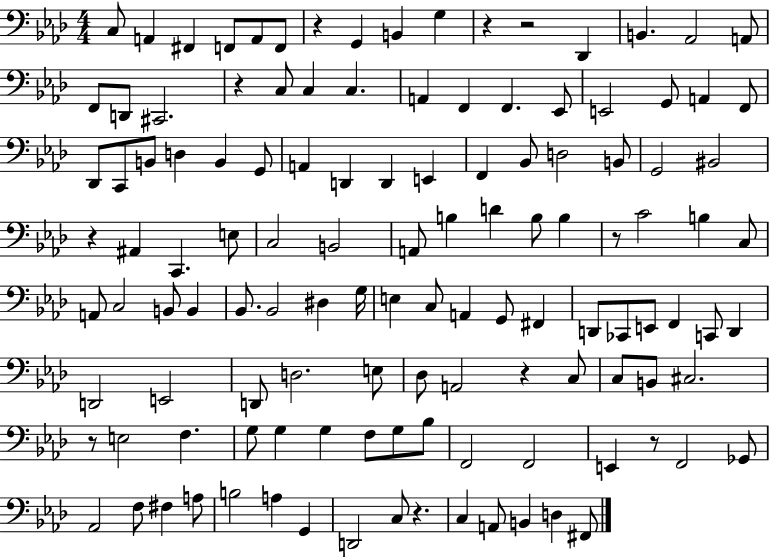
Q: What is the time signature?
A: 4/4